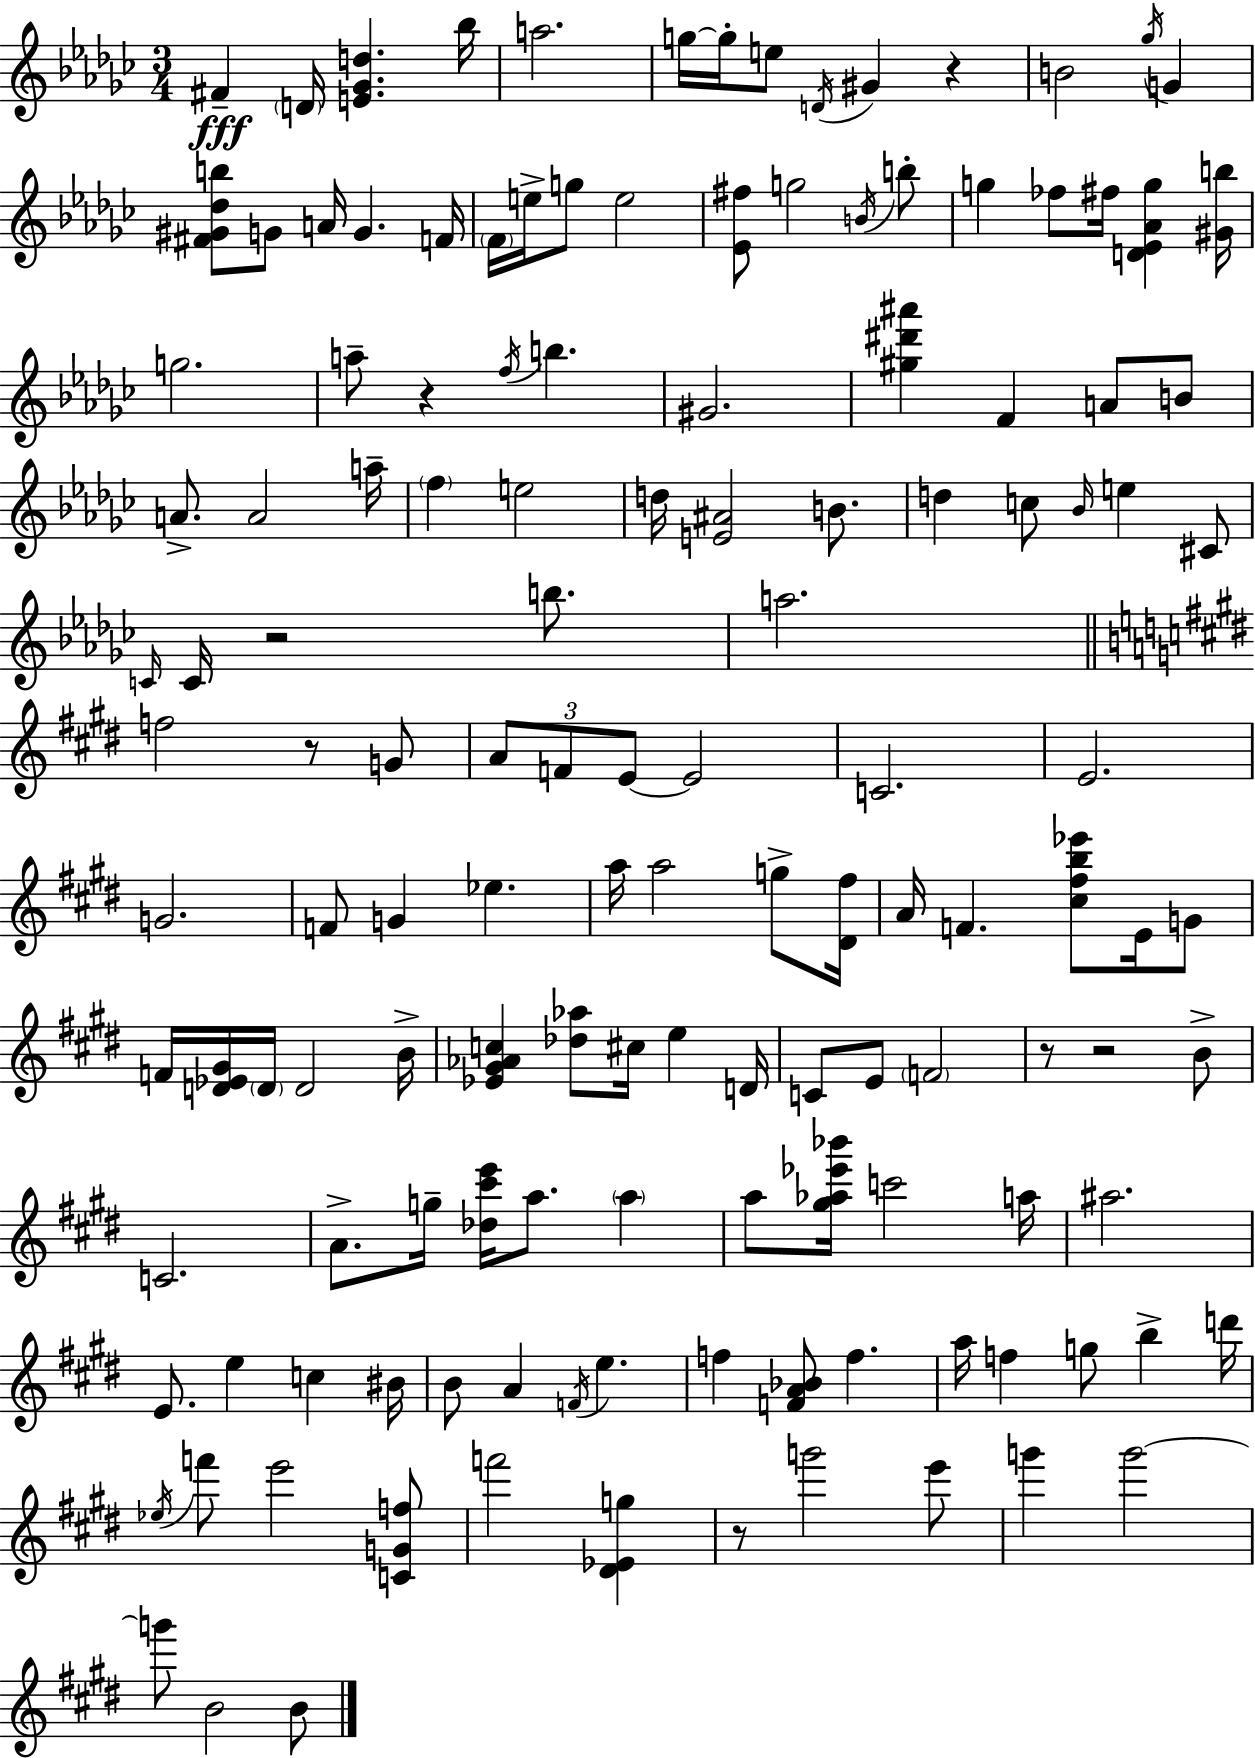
F#4/q D4/s [E4,Gb4,D5]/q. Bb5/s A5/h. G5/s G5/s E5/e {D4/s} G#4/q R/q B4/h {Gb5/s} G4/q [F#4,G#4,Db5,B5]/e G4/e A4/s G4/q. F4/s F4/s E5/s G5/e E5/h [Eb4,F#5]/e G5/h {B4/s} B5/e G5/q Fb5/e F#5/s [D4,Eb4,Ab4,G5]/q [G#4,B5]/s G5/h. A5/e R/q {F5/s} B5/q. G#4/h. [G#5,D#6,A#6]/q F4/q A4/e B4/e A4/e. A4/h A5/s F5/q E5/h D5/s [E4,A#4]/h B4/e. D5/q C5/e {Bb4/s} E5/q C#4/e {C4/s} C4/s R/h B5/e. A5/h. F5/h R/e G4/e 3(A4/e F4/e E4/e) E4/h C4/h. E4/h. G4/h. F4/e G4/q Eb5/q. A5/s A5/h G5/e [D#4,F#5]/s A4/s F4/q. [C#5,F#5,B5,Eb6]/e E4/s G4/e F4/s [D4,Eb4,G#4]/s D4/s D4/h B4/s [Eb4,G#4,Ab4,C5]/q [Db5,Ab5]/e C#5/s E5/q D4/s C4/e E4/e F4/h R/e R/h B4/e C4/h. A4/e. G5/s [Db5,C#6,E6]/s A5/e. A5/q A5/e [G#5,Ab5,Eb6,Bb6]/s C6/h A5/s A#5/h. E4/e. E5/q C5/q B#4/s B4/e A4/q {F4/s} E5/q. F5/q [F4,A4,Bb4]/e F5/q. A5/s F5/q G5/e B5/q D6/s {Eb5/s} F6/e E6/h [C4,G4,F5]/e F6/h [D#4,Eb4,G5]/q R/e G6/h E6/e G6/q G6/h G6/e B4/h B4/e